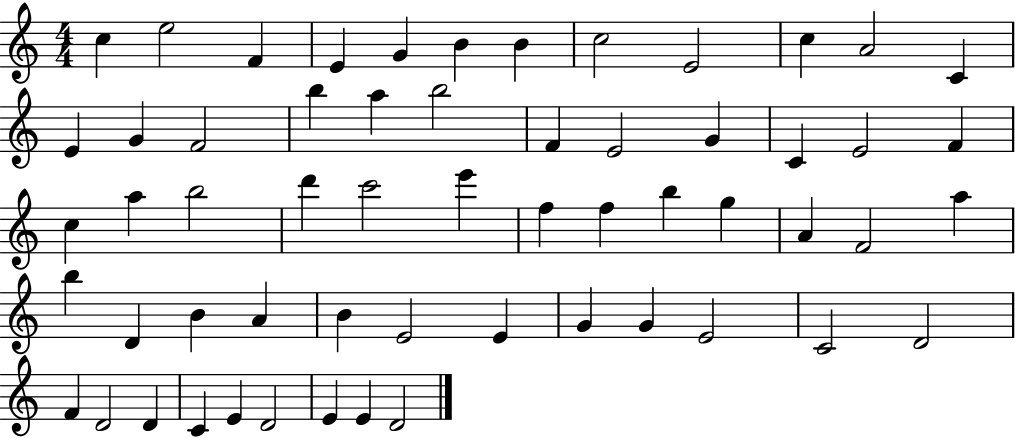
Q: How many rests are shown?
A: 0